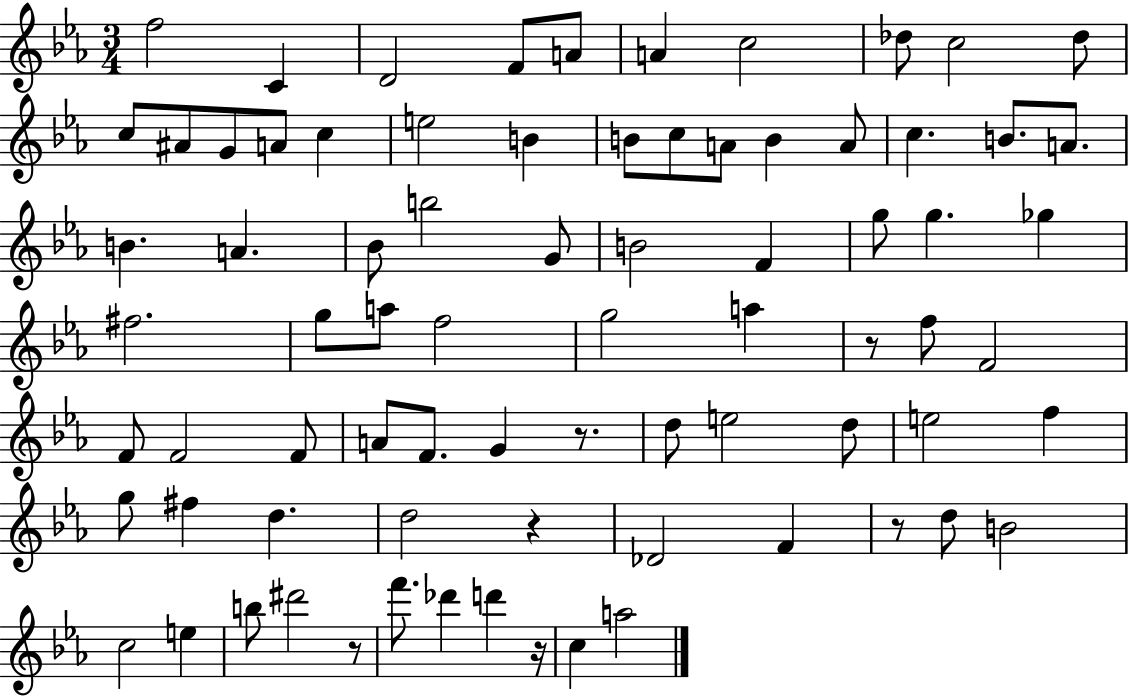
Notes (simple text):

F5/h C4/q D4/h F4/e A4/e A4/q C5/h Db5/e C5/h Db5/e C5/e A#4/e G4/e A4/e C5/q E5/h B4/q B4/e C5/e A4/e B4/q A4/e C5/q. B4/e. A4/e. B4/q. A4/q. Bb4/e B5/h G4/e B4/h F4/q G5/e G5/q. Gb5/q F#5/h. G5/e A5/e F5/h G5/h A5/q R/e F5/e F4/h F4/e F4/h F4/e A4/e F4/e. G4/q R/e. D5/e E5/h D5/e E5/h F5/q G5/e F#5/q D5/q. D5/h R/q Db4/h F4/q R/e D5/e B4/h C5/h E5/q B5/e D#6/h R/e F6/e. Db6/q D6/q R/s C5/q A5/h